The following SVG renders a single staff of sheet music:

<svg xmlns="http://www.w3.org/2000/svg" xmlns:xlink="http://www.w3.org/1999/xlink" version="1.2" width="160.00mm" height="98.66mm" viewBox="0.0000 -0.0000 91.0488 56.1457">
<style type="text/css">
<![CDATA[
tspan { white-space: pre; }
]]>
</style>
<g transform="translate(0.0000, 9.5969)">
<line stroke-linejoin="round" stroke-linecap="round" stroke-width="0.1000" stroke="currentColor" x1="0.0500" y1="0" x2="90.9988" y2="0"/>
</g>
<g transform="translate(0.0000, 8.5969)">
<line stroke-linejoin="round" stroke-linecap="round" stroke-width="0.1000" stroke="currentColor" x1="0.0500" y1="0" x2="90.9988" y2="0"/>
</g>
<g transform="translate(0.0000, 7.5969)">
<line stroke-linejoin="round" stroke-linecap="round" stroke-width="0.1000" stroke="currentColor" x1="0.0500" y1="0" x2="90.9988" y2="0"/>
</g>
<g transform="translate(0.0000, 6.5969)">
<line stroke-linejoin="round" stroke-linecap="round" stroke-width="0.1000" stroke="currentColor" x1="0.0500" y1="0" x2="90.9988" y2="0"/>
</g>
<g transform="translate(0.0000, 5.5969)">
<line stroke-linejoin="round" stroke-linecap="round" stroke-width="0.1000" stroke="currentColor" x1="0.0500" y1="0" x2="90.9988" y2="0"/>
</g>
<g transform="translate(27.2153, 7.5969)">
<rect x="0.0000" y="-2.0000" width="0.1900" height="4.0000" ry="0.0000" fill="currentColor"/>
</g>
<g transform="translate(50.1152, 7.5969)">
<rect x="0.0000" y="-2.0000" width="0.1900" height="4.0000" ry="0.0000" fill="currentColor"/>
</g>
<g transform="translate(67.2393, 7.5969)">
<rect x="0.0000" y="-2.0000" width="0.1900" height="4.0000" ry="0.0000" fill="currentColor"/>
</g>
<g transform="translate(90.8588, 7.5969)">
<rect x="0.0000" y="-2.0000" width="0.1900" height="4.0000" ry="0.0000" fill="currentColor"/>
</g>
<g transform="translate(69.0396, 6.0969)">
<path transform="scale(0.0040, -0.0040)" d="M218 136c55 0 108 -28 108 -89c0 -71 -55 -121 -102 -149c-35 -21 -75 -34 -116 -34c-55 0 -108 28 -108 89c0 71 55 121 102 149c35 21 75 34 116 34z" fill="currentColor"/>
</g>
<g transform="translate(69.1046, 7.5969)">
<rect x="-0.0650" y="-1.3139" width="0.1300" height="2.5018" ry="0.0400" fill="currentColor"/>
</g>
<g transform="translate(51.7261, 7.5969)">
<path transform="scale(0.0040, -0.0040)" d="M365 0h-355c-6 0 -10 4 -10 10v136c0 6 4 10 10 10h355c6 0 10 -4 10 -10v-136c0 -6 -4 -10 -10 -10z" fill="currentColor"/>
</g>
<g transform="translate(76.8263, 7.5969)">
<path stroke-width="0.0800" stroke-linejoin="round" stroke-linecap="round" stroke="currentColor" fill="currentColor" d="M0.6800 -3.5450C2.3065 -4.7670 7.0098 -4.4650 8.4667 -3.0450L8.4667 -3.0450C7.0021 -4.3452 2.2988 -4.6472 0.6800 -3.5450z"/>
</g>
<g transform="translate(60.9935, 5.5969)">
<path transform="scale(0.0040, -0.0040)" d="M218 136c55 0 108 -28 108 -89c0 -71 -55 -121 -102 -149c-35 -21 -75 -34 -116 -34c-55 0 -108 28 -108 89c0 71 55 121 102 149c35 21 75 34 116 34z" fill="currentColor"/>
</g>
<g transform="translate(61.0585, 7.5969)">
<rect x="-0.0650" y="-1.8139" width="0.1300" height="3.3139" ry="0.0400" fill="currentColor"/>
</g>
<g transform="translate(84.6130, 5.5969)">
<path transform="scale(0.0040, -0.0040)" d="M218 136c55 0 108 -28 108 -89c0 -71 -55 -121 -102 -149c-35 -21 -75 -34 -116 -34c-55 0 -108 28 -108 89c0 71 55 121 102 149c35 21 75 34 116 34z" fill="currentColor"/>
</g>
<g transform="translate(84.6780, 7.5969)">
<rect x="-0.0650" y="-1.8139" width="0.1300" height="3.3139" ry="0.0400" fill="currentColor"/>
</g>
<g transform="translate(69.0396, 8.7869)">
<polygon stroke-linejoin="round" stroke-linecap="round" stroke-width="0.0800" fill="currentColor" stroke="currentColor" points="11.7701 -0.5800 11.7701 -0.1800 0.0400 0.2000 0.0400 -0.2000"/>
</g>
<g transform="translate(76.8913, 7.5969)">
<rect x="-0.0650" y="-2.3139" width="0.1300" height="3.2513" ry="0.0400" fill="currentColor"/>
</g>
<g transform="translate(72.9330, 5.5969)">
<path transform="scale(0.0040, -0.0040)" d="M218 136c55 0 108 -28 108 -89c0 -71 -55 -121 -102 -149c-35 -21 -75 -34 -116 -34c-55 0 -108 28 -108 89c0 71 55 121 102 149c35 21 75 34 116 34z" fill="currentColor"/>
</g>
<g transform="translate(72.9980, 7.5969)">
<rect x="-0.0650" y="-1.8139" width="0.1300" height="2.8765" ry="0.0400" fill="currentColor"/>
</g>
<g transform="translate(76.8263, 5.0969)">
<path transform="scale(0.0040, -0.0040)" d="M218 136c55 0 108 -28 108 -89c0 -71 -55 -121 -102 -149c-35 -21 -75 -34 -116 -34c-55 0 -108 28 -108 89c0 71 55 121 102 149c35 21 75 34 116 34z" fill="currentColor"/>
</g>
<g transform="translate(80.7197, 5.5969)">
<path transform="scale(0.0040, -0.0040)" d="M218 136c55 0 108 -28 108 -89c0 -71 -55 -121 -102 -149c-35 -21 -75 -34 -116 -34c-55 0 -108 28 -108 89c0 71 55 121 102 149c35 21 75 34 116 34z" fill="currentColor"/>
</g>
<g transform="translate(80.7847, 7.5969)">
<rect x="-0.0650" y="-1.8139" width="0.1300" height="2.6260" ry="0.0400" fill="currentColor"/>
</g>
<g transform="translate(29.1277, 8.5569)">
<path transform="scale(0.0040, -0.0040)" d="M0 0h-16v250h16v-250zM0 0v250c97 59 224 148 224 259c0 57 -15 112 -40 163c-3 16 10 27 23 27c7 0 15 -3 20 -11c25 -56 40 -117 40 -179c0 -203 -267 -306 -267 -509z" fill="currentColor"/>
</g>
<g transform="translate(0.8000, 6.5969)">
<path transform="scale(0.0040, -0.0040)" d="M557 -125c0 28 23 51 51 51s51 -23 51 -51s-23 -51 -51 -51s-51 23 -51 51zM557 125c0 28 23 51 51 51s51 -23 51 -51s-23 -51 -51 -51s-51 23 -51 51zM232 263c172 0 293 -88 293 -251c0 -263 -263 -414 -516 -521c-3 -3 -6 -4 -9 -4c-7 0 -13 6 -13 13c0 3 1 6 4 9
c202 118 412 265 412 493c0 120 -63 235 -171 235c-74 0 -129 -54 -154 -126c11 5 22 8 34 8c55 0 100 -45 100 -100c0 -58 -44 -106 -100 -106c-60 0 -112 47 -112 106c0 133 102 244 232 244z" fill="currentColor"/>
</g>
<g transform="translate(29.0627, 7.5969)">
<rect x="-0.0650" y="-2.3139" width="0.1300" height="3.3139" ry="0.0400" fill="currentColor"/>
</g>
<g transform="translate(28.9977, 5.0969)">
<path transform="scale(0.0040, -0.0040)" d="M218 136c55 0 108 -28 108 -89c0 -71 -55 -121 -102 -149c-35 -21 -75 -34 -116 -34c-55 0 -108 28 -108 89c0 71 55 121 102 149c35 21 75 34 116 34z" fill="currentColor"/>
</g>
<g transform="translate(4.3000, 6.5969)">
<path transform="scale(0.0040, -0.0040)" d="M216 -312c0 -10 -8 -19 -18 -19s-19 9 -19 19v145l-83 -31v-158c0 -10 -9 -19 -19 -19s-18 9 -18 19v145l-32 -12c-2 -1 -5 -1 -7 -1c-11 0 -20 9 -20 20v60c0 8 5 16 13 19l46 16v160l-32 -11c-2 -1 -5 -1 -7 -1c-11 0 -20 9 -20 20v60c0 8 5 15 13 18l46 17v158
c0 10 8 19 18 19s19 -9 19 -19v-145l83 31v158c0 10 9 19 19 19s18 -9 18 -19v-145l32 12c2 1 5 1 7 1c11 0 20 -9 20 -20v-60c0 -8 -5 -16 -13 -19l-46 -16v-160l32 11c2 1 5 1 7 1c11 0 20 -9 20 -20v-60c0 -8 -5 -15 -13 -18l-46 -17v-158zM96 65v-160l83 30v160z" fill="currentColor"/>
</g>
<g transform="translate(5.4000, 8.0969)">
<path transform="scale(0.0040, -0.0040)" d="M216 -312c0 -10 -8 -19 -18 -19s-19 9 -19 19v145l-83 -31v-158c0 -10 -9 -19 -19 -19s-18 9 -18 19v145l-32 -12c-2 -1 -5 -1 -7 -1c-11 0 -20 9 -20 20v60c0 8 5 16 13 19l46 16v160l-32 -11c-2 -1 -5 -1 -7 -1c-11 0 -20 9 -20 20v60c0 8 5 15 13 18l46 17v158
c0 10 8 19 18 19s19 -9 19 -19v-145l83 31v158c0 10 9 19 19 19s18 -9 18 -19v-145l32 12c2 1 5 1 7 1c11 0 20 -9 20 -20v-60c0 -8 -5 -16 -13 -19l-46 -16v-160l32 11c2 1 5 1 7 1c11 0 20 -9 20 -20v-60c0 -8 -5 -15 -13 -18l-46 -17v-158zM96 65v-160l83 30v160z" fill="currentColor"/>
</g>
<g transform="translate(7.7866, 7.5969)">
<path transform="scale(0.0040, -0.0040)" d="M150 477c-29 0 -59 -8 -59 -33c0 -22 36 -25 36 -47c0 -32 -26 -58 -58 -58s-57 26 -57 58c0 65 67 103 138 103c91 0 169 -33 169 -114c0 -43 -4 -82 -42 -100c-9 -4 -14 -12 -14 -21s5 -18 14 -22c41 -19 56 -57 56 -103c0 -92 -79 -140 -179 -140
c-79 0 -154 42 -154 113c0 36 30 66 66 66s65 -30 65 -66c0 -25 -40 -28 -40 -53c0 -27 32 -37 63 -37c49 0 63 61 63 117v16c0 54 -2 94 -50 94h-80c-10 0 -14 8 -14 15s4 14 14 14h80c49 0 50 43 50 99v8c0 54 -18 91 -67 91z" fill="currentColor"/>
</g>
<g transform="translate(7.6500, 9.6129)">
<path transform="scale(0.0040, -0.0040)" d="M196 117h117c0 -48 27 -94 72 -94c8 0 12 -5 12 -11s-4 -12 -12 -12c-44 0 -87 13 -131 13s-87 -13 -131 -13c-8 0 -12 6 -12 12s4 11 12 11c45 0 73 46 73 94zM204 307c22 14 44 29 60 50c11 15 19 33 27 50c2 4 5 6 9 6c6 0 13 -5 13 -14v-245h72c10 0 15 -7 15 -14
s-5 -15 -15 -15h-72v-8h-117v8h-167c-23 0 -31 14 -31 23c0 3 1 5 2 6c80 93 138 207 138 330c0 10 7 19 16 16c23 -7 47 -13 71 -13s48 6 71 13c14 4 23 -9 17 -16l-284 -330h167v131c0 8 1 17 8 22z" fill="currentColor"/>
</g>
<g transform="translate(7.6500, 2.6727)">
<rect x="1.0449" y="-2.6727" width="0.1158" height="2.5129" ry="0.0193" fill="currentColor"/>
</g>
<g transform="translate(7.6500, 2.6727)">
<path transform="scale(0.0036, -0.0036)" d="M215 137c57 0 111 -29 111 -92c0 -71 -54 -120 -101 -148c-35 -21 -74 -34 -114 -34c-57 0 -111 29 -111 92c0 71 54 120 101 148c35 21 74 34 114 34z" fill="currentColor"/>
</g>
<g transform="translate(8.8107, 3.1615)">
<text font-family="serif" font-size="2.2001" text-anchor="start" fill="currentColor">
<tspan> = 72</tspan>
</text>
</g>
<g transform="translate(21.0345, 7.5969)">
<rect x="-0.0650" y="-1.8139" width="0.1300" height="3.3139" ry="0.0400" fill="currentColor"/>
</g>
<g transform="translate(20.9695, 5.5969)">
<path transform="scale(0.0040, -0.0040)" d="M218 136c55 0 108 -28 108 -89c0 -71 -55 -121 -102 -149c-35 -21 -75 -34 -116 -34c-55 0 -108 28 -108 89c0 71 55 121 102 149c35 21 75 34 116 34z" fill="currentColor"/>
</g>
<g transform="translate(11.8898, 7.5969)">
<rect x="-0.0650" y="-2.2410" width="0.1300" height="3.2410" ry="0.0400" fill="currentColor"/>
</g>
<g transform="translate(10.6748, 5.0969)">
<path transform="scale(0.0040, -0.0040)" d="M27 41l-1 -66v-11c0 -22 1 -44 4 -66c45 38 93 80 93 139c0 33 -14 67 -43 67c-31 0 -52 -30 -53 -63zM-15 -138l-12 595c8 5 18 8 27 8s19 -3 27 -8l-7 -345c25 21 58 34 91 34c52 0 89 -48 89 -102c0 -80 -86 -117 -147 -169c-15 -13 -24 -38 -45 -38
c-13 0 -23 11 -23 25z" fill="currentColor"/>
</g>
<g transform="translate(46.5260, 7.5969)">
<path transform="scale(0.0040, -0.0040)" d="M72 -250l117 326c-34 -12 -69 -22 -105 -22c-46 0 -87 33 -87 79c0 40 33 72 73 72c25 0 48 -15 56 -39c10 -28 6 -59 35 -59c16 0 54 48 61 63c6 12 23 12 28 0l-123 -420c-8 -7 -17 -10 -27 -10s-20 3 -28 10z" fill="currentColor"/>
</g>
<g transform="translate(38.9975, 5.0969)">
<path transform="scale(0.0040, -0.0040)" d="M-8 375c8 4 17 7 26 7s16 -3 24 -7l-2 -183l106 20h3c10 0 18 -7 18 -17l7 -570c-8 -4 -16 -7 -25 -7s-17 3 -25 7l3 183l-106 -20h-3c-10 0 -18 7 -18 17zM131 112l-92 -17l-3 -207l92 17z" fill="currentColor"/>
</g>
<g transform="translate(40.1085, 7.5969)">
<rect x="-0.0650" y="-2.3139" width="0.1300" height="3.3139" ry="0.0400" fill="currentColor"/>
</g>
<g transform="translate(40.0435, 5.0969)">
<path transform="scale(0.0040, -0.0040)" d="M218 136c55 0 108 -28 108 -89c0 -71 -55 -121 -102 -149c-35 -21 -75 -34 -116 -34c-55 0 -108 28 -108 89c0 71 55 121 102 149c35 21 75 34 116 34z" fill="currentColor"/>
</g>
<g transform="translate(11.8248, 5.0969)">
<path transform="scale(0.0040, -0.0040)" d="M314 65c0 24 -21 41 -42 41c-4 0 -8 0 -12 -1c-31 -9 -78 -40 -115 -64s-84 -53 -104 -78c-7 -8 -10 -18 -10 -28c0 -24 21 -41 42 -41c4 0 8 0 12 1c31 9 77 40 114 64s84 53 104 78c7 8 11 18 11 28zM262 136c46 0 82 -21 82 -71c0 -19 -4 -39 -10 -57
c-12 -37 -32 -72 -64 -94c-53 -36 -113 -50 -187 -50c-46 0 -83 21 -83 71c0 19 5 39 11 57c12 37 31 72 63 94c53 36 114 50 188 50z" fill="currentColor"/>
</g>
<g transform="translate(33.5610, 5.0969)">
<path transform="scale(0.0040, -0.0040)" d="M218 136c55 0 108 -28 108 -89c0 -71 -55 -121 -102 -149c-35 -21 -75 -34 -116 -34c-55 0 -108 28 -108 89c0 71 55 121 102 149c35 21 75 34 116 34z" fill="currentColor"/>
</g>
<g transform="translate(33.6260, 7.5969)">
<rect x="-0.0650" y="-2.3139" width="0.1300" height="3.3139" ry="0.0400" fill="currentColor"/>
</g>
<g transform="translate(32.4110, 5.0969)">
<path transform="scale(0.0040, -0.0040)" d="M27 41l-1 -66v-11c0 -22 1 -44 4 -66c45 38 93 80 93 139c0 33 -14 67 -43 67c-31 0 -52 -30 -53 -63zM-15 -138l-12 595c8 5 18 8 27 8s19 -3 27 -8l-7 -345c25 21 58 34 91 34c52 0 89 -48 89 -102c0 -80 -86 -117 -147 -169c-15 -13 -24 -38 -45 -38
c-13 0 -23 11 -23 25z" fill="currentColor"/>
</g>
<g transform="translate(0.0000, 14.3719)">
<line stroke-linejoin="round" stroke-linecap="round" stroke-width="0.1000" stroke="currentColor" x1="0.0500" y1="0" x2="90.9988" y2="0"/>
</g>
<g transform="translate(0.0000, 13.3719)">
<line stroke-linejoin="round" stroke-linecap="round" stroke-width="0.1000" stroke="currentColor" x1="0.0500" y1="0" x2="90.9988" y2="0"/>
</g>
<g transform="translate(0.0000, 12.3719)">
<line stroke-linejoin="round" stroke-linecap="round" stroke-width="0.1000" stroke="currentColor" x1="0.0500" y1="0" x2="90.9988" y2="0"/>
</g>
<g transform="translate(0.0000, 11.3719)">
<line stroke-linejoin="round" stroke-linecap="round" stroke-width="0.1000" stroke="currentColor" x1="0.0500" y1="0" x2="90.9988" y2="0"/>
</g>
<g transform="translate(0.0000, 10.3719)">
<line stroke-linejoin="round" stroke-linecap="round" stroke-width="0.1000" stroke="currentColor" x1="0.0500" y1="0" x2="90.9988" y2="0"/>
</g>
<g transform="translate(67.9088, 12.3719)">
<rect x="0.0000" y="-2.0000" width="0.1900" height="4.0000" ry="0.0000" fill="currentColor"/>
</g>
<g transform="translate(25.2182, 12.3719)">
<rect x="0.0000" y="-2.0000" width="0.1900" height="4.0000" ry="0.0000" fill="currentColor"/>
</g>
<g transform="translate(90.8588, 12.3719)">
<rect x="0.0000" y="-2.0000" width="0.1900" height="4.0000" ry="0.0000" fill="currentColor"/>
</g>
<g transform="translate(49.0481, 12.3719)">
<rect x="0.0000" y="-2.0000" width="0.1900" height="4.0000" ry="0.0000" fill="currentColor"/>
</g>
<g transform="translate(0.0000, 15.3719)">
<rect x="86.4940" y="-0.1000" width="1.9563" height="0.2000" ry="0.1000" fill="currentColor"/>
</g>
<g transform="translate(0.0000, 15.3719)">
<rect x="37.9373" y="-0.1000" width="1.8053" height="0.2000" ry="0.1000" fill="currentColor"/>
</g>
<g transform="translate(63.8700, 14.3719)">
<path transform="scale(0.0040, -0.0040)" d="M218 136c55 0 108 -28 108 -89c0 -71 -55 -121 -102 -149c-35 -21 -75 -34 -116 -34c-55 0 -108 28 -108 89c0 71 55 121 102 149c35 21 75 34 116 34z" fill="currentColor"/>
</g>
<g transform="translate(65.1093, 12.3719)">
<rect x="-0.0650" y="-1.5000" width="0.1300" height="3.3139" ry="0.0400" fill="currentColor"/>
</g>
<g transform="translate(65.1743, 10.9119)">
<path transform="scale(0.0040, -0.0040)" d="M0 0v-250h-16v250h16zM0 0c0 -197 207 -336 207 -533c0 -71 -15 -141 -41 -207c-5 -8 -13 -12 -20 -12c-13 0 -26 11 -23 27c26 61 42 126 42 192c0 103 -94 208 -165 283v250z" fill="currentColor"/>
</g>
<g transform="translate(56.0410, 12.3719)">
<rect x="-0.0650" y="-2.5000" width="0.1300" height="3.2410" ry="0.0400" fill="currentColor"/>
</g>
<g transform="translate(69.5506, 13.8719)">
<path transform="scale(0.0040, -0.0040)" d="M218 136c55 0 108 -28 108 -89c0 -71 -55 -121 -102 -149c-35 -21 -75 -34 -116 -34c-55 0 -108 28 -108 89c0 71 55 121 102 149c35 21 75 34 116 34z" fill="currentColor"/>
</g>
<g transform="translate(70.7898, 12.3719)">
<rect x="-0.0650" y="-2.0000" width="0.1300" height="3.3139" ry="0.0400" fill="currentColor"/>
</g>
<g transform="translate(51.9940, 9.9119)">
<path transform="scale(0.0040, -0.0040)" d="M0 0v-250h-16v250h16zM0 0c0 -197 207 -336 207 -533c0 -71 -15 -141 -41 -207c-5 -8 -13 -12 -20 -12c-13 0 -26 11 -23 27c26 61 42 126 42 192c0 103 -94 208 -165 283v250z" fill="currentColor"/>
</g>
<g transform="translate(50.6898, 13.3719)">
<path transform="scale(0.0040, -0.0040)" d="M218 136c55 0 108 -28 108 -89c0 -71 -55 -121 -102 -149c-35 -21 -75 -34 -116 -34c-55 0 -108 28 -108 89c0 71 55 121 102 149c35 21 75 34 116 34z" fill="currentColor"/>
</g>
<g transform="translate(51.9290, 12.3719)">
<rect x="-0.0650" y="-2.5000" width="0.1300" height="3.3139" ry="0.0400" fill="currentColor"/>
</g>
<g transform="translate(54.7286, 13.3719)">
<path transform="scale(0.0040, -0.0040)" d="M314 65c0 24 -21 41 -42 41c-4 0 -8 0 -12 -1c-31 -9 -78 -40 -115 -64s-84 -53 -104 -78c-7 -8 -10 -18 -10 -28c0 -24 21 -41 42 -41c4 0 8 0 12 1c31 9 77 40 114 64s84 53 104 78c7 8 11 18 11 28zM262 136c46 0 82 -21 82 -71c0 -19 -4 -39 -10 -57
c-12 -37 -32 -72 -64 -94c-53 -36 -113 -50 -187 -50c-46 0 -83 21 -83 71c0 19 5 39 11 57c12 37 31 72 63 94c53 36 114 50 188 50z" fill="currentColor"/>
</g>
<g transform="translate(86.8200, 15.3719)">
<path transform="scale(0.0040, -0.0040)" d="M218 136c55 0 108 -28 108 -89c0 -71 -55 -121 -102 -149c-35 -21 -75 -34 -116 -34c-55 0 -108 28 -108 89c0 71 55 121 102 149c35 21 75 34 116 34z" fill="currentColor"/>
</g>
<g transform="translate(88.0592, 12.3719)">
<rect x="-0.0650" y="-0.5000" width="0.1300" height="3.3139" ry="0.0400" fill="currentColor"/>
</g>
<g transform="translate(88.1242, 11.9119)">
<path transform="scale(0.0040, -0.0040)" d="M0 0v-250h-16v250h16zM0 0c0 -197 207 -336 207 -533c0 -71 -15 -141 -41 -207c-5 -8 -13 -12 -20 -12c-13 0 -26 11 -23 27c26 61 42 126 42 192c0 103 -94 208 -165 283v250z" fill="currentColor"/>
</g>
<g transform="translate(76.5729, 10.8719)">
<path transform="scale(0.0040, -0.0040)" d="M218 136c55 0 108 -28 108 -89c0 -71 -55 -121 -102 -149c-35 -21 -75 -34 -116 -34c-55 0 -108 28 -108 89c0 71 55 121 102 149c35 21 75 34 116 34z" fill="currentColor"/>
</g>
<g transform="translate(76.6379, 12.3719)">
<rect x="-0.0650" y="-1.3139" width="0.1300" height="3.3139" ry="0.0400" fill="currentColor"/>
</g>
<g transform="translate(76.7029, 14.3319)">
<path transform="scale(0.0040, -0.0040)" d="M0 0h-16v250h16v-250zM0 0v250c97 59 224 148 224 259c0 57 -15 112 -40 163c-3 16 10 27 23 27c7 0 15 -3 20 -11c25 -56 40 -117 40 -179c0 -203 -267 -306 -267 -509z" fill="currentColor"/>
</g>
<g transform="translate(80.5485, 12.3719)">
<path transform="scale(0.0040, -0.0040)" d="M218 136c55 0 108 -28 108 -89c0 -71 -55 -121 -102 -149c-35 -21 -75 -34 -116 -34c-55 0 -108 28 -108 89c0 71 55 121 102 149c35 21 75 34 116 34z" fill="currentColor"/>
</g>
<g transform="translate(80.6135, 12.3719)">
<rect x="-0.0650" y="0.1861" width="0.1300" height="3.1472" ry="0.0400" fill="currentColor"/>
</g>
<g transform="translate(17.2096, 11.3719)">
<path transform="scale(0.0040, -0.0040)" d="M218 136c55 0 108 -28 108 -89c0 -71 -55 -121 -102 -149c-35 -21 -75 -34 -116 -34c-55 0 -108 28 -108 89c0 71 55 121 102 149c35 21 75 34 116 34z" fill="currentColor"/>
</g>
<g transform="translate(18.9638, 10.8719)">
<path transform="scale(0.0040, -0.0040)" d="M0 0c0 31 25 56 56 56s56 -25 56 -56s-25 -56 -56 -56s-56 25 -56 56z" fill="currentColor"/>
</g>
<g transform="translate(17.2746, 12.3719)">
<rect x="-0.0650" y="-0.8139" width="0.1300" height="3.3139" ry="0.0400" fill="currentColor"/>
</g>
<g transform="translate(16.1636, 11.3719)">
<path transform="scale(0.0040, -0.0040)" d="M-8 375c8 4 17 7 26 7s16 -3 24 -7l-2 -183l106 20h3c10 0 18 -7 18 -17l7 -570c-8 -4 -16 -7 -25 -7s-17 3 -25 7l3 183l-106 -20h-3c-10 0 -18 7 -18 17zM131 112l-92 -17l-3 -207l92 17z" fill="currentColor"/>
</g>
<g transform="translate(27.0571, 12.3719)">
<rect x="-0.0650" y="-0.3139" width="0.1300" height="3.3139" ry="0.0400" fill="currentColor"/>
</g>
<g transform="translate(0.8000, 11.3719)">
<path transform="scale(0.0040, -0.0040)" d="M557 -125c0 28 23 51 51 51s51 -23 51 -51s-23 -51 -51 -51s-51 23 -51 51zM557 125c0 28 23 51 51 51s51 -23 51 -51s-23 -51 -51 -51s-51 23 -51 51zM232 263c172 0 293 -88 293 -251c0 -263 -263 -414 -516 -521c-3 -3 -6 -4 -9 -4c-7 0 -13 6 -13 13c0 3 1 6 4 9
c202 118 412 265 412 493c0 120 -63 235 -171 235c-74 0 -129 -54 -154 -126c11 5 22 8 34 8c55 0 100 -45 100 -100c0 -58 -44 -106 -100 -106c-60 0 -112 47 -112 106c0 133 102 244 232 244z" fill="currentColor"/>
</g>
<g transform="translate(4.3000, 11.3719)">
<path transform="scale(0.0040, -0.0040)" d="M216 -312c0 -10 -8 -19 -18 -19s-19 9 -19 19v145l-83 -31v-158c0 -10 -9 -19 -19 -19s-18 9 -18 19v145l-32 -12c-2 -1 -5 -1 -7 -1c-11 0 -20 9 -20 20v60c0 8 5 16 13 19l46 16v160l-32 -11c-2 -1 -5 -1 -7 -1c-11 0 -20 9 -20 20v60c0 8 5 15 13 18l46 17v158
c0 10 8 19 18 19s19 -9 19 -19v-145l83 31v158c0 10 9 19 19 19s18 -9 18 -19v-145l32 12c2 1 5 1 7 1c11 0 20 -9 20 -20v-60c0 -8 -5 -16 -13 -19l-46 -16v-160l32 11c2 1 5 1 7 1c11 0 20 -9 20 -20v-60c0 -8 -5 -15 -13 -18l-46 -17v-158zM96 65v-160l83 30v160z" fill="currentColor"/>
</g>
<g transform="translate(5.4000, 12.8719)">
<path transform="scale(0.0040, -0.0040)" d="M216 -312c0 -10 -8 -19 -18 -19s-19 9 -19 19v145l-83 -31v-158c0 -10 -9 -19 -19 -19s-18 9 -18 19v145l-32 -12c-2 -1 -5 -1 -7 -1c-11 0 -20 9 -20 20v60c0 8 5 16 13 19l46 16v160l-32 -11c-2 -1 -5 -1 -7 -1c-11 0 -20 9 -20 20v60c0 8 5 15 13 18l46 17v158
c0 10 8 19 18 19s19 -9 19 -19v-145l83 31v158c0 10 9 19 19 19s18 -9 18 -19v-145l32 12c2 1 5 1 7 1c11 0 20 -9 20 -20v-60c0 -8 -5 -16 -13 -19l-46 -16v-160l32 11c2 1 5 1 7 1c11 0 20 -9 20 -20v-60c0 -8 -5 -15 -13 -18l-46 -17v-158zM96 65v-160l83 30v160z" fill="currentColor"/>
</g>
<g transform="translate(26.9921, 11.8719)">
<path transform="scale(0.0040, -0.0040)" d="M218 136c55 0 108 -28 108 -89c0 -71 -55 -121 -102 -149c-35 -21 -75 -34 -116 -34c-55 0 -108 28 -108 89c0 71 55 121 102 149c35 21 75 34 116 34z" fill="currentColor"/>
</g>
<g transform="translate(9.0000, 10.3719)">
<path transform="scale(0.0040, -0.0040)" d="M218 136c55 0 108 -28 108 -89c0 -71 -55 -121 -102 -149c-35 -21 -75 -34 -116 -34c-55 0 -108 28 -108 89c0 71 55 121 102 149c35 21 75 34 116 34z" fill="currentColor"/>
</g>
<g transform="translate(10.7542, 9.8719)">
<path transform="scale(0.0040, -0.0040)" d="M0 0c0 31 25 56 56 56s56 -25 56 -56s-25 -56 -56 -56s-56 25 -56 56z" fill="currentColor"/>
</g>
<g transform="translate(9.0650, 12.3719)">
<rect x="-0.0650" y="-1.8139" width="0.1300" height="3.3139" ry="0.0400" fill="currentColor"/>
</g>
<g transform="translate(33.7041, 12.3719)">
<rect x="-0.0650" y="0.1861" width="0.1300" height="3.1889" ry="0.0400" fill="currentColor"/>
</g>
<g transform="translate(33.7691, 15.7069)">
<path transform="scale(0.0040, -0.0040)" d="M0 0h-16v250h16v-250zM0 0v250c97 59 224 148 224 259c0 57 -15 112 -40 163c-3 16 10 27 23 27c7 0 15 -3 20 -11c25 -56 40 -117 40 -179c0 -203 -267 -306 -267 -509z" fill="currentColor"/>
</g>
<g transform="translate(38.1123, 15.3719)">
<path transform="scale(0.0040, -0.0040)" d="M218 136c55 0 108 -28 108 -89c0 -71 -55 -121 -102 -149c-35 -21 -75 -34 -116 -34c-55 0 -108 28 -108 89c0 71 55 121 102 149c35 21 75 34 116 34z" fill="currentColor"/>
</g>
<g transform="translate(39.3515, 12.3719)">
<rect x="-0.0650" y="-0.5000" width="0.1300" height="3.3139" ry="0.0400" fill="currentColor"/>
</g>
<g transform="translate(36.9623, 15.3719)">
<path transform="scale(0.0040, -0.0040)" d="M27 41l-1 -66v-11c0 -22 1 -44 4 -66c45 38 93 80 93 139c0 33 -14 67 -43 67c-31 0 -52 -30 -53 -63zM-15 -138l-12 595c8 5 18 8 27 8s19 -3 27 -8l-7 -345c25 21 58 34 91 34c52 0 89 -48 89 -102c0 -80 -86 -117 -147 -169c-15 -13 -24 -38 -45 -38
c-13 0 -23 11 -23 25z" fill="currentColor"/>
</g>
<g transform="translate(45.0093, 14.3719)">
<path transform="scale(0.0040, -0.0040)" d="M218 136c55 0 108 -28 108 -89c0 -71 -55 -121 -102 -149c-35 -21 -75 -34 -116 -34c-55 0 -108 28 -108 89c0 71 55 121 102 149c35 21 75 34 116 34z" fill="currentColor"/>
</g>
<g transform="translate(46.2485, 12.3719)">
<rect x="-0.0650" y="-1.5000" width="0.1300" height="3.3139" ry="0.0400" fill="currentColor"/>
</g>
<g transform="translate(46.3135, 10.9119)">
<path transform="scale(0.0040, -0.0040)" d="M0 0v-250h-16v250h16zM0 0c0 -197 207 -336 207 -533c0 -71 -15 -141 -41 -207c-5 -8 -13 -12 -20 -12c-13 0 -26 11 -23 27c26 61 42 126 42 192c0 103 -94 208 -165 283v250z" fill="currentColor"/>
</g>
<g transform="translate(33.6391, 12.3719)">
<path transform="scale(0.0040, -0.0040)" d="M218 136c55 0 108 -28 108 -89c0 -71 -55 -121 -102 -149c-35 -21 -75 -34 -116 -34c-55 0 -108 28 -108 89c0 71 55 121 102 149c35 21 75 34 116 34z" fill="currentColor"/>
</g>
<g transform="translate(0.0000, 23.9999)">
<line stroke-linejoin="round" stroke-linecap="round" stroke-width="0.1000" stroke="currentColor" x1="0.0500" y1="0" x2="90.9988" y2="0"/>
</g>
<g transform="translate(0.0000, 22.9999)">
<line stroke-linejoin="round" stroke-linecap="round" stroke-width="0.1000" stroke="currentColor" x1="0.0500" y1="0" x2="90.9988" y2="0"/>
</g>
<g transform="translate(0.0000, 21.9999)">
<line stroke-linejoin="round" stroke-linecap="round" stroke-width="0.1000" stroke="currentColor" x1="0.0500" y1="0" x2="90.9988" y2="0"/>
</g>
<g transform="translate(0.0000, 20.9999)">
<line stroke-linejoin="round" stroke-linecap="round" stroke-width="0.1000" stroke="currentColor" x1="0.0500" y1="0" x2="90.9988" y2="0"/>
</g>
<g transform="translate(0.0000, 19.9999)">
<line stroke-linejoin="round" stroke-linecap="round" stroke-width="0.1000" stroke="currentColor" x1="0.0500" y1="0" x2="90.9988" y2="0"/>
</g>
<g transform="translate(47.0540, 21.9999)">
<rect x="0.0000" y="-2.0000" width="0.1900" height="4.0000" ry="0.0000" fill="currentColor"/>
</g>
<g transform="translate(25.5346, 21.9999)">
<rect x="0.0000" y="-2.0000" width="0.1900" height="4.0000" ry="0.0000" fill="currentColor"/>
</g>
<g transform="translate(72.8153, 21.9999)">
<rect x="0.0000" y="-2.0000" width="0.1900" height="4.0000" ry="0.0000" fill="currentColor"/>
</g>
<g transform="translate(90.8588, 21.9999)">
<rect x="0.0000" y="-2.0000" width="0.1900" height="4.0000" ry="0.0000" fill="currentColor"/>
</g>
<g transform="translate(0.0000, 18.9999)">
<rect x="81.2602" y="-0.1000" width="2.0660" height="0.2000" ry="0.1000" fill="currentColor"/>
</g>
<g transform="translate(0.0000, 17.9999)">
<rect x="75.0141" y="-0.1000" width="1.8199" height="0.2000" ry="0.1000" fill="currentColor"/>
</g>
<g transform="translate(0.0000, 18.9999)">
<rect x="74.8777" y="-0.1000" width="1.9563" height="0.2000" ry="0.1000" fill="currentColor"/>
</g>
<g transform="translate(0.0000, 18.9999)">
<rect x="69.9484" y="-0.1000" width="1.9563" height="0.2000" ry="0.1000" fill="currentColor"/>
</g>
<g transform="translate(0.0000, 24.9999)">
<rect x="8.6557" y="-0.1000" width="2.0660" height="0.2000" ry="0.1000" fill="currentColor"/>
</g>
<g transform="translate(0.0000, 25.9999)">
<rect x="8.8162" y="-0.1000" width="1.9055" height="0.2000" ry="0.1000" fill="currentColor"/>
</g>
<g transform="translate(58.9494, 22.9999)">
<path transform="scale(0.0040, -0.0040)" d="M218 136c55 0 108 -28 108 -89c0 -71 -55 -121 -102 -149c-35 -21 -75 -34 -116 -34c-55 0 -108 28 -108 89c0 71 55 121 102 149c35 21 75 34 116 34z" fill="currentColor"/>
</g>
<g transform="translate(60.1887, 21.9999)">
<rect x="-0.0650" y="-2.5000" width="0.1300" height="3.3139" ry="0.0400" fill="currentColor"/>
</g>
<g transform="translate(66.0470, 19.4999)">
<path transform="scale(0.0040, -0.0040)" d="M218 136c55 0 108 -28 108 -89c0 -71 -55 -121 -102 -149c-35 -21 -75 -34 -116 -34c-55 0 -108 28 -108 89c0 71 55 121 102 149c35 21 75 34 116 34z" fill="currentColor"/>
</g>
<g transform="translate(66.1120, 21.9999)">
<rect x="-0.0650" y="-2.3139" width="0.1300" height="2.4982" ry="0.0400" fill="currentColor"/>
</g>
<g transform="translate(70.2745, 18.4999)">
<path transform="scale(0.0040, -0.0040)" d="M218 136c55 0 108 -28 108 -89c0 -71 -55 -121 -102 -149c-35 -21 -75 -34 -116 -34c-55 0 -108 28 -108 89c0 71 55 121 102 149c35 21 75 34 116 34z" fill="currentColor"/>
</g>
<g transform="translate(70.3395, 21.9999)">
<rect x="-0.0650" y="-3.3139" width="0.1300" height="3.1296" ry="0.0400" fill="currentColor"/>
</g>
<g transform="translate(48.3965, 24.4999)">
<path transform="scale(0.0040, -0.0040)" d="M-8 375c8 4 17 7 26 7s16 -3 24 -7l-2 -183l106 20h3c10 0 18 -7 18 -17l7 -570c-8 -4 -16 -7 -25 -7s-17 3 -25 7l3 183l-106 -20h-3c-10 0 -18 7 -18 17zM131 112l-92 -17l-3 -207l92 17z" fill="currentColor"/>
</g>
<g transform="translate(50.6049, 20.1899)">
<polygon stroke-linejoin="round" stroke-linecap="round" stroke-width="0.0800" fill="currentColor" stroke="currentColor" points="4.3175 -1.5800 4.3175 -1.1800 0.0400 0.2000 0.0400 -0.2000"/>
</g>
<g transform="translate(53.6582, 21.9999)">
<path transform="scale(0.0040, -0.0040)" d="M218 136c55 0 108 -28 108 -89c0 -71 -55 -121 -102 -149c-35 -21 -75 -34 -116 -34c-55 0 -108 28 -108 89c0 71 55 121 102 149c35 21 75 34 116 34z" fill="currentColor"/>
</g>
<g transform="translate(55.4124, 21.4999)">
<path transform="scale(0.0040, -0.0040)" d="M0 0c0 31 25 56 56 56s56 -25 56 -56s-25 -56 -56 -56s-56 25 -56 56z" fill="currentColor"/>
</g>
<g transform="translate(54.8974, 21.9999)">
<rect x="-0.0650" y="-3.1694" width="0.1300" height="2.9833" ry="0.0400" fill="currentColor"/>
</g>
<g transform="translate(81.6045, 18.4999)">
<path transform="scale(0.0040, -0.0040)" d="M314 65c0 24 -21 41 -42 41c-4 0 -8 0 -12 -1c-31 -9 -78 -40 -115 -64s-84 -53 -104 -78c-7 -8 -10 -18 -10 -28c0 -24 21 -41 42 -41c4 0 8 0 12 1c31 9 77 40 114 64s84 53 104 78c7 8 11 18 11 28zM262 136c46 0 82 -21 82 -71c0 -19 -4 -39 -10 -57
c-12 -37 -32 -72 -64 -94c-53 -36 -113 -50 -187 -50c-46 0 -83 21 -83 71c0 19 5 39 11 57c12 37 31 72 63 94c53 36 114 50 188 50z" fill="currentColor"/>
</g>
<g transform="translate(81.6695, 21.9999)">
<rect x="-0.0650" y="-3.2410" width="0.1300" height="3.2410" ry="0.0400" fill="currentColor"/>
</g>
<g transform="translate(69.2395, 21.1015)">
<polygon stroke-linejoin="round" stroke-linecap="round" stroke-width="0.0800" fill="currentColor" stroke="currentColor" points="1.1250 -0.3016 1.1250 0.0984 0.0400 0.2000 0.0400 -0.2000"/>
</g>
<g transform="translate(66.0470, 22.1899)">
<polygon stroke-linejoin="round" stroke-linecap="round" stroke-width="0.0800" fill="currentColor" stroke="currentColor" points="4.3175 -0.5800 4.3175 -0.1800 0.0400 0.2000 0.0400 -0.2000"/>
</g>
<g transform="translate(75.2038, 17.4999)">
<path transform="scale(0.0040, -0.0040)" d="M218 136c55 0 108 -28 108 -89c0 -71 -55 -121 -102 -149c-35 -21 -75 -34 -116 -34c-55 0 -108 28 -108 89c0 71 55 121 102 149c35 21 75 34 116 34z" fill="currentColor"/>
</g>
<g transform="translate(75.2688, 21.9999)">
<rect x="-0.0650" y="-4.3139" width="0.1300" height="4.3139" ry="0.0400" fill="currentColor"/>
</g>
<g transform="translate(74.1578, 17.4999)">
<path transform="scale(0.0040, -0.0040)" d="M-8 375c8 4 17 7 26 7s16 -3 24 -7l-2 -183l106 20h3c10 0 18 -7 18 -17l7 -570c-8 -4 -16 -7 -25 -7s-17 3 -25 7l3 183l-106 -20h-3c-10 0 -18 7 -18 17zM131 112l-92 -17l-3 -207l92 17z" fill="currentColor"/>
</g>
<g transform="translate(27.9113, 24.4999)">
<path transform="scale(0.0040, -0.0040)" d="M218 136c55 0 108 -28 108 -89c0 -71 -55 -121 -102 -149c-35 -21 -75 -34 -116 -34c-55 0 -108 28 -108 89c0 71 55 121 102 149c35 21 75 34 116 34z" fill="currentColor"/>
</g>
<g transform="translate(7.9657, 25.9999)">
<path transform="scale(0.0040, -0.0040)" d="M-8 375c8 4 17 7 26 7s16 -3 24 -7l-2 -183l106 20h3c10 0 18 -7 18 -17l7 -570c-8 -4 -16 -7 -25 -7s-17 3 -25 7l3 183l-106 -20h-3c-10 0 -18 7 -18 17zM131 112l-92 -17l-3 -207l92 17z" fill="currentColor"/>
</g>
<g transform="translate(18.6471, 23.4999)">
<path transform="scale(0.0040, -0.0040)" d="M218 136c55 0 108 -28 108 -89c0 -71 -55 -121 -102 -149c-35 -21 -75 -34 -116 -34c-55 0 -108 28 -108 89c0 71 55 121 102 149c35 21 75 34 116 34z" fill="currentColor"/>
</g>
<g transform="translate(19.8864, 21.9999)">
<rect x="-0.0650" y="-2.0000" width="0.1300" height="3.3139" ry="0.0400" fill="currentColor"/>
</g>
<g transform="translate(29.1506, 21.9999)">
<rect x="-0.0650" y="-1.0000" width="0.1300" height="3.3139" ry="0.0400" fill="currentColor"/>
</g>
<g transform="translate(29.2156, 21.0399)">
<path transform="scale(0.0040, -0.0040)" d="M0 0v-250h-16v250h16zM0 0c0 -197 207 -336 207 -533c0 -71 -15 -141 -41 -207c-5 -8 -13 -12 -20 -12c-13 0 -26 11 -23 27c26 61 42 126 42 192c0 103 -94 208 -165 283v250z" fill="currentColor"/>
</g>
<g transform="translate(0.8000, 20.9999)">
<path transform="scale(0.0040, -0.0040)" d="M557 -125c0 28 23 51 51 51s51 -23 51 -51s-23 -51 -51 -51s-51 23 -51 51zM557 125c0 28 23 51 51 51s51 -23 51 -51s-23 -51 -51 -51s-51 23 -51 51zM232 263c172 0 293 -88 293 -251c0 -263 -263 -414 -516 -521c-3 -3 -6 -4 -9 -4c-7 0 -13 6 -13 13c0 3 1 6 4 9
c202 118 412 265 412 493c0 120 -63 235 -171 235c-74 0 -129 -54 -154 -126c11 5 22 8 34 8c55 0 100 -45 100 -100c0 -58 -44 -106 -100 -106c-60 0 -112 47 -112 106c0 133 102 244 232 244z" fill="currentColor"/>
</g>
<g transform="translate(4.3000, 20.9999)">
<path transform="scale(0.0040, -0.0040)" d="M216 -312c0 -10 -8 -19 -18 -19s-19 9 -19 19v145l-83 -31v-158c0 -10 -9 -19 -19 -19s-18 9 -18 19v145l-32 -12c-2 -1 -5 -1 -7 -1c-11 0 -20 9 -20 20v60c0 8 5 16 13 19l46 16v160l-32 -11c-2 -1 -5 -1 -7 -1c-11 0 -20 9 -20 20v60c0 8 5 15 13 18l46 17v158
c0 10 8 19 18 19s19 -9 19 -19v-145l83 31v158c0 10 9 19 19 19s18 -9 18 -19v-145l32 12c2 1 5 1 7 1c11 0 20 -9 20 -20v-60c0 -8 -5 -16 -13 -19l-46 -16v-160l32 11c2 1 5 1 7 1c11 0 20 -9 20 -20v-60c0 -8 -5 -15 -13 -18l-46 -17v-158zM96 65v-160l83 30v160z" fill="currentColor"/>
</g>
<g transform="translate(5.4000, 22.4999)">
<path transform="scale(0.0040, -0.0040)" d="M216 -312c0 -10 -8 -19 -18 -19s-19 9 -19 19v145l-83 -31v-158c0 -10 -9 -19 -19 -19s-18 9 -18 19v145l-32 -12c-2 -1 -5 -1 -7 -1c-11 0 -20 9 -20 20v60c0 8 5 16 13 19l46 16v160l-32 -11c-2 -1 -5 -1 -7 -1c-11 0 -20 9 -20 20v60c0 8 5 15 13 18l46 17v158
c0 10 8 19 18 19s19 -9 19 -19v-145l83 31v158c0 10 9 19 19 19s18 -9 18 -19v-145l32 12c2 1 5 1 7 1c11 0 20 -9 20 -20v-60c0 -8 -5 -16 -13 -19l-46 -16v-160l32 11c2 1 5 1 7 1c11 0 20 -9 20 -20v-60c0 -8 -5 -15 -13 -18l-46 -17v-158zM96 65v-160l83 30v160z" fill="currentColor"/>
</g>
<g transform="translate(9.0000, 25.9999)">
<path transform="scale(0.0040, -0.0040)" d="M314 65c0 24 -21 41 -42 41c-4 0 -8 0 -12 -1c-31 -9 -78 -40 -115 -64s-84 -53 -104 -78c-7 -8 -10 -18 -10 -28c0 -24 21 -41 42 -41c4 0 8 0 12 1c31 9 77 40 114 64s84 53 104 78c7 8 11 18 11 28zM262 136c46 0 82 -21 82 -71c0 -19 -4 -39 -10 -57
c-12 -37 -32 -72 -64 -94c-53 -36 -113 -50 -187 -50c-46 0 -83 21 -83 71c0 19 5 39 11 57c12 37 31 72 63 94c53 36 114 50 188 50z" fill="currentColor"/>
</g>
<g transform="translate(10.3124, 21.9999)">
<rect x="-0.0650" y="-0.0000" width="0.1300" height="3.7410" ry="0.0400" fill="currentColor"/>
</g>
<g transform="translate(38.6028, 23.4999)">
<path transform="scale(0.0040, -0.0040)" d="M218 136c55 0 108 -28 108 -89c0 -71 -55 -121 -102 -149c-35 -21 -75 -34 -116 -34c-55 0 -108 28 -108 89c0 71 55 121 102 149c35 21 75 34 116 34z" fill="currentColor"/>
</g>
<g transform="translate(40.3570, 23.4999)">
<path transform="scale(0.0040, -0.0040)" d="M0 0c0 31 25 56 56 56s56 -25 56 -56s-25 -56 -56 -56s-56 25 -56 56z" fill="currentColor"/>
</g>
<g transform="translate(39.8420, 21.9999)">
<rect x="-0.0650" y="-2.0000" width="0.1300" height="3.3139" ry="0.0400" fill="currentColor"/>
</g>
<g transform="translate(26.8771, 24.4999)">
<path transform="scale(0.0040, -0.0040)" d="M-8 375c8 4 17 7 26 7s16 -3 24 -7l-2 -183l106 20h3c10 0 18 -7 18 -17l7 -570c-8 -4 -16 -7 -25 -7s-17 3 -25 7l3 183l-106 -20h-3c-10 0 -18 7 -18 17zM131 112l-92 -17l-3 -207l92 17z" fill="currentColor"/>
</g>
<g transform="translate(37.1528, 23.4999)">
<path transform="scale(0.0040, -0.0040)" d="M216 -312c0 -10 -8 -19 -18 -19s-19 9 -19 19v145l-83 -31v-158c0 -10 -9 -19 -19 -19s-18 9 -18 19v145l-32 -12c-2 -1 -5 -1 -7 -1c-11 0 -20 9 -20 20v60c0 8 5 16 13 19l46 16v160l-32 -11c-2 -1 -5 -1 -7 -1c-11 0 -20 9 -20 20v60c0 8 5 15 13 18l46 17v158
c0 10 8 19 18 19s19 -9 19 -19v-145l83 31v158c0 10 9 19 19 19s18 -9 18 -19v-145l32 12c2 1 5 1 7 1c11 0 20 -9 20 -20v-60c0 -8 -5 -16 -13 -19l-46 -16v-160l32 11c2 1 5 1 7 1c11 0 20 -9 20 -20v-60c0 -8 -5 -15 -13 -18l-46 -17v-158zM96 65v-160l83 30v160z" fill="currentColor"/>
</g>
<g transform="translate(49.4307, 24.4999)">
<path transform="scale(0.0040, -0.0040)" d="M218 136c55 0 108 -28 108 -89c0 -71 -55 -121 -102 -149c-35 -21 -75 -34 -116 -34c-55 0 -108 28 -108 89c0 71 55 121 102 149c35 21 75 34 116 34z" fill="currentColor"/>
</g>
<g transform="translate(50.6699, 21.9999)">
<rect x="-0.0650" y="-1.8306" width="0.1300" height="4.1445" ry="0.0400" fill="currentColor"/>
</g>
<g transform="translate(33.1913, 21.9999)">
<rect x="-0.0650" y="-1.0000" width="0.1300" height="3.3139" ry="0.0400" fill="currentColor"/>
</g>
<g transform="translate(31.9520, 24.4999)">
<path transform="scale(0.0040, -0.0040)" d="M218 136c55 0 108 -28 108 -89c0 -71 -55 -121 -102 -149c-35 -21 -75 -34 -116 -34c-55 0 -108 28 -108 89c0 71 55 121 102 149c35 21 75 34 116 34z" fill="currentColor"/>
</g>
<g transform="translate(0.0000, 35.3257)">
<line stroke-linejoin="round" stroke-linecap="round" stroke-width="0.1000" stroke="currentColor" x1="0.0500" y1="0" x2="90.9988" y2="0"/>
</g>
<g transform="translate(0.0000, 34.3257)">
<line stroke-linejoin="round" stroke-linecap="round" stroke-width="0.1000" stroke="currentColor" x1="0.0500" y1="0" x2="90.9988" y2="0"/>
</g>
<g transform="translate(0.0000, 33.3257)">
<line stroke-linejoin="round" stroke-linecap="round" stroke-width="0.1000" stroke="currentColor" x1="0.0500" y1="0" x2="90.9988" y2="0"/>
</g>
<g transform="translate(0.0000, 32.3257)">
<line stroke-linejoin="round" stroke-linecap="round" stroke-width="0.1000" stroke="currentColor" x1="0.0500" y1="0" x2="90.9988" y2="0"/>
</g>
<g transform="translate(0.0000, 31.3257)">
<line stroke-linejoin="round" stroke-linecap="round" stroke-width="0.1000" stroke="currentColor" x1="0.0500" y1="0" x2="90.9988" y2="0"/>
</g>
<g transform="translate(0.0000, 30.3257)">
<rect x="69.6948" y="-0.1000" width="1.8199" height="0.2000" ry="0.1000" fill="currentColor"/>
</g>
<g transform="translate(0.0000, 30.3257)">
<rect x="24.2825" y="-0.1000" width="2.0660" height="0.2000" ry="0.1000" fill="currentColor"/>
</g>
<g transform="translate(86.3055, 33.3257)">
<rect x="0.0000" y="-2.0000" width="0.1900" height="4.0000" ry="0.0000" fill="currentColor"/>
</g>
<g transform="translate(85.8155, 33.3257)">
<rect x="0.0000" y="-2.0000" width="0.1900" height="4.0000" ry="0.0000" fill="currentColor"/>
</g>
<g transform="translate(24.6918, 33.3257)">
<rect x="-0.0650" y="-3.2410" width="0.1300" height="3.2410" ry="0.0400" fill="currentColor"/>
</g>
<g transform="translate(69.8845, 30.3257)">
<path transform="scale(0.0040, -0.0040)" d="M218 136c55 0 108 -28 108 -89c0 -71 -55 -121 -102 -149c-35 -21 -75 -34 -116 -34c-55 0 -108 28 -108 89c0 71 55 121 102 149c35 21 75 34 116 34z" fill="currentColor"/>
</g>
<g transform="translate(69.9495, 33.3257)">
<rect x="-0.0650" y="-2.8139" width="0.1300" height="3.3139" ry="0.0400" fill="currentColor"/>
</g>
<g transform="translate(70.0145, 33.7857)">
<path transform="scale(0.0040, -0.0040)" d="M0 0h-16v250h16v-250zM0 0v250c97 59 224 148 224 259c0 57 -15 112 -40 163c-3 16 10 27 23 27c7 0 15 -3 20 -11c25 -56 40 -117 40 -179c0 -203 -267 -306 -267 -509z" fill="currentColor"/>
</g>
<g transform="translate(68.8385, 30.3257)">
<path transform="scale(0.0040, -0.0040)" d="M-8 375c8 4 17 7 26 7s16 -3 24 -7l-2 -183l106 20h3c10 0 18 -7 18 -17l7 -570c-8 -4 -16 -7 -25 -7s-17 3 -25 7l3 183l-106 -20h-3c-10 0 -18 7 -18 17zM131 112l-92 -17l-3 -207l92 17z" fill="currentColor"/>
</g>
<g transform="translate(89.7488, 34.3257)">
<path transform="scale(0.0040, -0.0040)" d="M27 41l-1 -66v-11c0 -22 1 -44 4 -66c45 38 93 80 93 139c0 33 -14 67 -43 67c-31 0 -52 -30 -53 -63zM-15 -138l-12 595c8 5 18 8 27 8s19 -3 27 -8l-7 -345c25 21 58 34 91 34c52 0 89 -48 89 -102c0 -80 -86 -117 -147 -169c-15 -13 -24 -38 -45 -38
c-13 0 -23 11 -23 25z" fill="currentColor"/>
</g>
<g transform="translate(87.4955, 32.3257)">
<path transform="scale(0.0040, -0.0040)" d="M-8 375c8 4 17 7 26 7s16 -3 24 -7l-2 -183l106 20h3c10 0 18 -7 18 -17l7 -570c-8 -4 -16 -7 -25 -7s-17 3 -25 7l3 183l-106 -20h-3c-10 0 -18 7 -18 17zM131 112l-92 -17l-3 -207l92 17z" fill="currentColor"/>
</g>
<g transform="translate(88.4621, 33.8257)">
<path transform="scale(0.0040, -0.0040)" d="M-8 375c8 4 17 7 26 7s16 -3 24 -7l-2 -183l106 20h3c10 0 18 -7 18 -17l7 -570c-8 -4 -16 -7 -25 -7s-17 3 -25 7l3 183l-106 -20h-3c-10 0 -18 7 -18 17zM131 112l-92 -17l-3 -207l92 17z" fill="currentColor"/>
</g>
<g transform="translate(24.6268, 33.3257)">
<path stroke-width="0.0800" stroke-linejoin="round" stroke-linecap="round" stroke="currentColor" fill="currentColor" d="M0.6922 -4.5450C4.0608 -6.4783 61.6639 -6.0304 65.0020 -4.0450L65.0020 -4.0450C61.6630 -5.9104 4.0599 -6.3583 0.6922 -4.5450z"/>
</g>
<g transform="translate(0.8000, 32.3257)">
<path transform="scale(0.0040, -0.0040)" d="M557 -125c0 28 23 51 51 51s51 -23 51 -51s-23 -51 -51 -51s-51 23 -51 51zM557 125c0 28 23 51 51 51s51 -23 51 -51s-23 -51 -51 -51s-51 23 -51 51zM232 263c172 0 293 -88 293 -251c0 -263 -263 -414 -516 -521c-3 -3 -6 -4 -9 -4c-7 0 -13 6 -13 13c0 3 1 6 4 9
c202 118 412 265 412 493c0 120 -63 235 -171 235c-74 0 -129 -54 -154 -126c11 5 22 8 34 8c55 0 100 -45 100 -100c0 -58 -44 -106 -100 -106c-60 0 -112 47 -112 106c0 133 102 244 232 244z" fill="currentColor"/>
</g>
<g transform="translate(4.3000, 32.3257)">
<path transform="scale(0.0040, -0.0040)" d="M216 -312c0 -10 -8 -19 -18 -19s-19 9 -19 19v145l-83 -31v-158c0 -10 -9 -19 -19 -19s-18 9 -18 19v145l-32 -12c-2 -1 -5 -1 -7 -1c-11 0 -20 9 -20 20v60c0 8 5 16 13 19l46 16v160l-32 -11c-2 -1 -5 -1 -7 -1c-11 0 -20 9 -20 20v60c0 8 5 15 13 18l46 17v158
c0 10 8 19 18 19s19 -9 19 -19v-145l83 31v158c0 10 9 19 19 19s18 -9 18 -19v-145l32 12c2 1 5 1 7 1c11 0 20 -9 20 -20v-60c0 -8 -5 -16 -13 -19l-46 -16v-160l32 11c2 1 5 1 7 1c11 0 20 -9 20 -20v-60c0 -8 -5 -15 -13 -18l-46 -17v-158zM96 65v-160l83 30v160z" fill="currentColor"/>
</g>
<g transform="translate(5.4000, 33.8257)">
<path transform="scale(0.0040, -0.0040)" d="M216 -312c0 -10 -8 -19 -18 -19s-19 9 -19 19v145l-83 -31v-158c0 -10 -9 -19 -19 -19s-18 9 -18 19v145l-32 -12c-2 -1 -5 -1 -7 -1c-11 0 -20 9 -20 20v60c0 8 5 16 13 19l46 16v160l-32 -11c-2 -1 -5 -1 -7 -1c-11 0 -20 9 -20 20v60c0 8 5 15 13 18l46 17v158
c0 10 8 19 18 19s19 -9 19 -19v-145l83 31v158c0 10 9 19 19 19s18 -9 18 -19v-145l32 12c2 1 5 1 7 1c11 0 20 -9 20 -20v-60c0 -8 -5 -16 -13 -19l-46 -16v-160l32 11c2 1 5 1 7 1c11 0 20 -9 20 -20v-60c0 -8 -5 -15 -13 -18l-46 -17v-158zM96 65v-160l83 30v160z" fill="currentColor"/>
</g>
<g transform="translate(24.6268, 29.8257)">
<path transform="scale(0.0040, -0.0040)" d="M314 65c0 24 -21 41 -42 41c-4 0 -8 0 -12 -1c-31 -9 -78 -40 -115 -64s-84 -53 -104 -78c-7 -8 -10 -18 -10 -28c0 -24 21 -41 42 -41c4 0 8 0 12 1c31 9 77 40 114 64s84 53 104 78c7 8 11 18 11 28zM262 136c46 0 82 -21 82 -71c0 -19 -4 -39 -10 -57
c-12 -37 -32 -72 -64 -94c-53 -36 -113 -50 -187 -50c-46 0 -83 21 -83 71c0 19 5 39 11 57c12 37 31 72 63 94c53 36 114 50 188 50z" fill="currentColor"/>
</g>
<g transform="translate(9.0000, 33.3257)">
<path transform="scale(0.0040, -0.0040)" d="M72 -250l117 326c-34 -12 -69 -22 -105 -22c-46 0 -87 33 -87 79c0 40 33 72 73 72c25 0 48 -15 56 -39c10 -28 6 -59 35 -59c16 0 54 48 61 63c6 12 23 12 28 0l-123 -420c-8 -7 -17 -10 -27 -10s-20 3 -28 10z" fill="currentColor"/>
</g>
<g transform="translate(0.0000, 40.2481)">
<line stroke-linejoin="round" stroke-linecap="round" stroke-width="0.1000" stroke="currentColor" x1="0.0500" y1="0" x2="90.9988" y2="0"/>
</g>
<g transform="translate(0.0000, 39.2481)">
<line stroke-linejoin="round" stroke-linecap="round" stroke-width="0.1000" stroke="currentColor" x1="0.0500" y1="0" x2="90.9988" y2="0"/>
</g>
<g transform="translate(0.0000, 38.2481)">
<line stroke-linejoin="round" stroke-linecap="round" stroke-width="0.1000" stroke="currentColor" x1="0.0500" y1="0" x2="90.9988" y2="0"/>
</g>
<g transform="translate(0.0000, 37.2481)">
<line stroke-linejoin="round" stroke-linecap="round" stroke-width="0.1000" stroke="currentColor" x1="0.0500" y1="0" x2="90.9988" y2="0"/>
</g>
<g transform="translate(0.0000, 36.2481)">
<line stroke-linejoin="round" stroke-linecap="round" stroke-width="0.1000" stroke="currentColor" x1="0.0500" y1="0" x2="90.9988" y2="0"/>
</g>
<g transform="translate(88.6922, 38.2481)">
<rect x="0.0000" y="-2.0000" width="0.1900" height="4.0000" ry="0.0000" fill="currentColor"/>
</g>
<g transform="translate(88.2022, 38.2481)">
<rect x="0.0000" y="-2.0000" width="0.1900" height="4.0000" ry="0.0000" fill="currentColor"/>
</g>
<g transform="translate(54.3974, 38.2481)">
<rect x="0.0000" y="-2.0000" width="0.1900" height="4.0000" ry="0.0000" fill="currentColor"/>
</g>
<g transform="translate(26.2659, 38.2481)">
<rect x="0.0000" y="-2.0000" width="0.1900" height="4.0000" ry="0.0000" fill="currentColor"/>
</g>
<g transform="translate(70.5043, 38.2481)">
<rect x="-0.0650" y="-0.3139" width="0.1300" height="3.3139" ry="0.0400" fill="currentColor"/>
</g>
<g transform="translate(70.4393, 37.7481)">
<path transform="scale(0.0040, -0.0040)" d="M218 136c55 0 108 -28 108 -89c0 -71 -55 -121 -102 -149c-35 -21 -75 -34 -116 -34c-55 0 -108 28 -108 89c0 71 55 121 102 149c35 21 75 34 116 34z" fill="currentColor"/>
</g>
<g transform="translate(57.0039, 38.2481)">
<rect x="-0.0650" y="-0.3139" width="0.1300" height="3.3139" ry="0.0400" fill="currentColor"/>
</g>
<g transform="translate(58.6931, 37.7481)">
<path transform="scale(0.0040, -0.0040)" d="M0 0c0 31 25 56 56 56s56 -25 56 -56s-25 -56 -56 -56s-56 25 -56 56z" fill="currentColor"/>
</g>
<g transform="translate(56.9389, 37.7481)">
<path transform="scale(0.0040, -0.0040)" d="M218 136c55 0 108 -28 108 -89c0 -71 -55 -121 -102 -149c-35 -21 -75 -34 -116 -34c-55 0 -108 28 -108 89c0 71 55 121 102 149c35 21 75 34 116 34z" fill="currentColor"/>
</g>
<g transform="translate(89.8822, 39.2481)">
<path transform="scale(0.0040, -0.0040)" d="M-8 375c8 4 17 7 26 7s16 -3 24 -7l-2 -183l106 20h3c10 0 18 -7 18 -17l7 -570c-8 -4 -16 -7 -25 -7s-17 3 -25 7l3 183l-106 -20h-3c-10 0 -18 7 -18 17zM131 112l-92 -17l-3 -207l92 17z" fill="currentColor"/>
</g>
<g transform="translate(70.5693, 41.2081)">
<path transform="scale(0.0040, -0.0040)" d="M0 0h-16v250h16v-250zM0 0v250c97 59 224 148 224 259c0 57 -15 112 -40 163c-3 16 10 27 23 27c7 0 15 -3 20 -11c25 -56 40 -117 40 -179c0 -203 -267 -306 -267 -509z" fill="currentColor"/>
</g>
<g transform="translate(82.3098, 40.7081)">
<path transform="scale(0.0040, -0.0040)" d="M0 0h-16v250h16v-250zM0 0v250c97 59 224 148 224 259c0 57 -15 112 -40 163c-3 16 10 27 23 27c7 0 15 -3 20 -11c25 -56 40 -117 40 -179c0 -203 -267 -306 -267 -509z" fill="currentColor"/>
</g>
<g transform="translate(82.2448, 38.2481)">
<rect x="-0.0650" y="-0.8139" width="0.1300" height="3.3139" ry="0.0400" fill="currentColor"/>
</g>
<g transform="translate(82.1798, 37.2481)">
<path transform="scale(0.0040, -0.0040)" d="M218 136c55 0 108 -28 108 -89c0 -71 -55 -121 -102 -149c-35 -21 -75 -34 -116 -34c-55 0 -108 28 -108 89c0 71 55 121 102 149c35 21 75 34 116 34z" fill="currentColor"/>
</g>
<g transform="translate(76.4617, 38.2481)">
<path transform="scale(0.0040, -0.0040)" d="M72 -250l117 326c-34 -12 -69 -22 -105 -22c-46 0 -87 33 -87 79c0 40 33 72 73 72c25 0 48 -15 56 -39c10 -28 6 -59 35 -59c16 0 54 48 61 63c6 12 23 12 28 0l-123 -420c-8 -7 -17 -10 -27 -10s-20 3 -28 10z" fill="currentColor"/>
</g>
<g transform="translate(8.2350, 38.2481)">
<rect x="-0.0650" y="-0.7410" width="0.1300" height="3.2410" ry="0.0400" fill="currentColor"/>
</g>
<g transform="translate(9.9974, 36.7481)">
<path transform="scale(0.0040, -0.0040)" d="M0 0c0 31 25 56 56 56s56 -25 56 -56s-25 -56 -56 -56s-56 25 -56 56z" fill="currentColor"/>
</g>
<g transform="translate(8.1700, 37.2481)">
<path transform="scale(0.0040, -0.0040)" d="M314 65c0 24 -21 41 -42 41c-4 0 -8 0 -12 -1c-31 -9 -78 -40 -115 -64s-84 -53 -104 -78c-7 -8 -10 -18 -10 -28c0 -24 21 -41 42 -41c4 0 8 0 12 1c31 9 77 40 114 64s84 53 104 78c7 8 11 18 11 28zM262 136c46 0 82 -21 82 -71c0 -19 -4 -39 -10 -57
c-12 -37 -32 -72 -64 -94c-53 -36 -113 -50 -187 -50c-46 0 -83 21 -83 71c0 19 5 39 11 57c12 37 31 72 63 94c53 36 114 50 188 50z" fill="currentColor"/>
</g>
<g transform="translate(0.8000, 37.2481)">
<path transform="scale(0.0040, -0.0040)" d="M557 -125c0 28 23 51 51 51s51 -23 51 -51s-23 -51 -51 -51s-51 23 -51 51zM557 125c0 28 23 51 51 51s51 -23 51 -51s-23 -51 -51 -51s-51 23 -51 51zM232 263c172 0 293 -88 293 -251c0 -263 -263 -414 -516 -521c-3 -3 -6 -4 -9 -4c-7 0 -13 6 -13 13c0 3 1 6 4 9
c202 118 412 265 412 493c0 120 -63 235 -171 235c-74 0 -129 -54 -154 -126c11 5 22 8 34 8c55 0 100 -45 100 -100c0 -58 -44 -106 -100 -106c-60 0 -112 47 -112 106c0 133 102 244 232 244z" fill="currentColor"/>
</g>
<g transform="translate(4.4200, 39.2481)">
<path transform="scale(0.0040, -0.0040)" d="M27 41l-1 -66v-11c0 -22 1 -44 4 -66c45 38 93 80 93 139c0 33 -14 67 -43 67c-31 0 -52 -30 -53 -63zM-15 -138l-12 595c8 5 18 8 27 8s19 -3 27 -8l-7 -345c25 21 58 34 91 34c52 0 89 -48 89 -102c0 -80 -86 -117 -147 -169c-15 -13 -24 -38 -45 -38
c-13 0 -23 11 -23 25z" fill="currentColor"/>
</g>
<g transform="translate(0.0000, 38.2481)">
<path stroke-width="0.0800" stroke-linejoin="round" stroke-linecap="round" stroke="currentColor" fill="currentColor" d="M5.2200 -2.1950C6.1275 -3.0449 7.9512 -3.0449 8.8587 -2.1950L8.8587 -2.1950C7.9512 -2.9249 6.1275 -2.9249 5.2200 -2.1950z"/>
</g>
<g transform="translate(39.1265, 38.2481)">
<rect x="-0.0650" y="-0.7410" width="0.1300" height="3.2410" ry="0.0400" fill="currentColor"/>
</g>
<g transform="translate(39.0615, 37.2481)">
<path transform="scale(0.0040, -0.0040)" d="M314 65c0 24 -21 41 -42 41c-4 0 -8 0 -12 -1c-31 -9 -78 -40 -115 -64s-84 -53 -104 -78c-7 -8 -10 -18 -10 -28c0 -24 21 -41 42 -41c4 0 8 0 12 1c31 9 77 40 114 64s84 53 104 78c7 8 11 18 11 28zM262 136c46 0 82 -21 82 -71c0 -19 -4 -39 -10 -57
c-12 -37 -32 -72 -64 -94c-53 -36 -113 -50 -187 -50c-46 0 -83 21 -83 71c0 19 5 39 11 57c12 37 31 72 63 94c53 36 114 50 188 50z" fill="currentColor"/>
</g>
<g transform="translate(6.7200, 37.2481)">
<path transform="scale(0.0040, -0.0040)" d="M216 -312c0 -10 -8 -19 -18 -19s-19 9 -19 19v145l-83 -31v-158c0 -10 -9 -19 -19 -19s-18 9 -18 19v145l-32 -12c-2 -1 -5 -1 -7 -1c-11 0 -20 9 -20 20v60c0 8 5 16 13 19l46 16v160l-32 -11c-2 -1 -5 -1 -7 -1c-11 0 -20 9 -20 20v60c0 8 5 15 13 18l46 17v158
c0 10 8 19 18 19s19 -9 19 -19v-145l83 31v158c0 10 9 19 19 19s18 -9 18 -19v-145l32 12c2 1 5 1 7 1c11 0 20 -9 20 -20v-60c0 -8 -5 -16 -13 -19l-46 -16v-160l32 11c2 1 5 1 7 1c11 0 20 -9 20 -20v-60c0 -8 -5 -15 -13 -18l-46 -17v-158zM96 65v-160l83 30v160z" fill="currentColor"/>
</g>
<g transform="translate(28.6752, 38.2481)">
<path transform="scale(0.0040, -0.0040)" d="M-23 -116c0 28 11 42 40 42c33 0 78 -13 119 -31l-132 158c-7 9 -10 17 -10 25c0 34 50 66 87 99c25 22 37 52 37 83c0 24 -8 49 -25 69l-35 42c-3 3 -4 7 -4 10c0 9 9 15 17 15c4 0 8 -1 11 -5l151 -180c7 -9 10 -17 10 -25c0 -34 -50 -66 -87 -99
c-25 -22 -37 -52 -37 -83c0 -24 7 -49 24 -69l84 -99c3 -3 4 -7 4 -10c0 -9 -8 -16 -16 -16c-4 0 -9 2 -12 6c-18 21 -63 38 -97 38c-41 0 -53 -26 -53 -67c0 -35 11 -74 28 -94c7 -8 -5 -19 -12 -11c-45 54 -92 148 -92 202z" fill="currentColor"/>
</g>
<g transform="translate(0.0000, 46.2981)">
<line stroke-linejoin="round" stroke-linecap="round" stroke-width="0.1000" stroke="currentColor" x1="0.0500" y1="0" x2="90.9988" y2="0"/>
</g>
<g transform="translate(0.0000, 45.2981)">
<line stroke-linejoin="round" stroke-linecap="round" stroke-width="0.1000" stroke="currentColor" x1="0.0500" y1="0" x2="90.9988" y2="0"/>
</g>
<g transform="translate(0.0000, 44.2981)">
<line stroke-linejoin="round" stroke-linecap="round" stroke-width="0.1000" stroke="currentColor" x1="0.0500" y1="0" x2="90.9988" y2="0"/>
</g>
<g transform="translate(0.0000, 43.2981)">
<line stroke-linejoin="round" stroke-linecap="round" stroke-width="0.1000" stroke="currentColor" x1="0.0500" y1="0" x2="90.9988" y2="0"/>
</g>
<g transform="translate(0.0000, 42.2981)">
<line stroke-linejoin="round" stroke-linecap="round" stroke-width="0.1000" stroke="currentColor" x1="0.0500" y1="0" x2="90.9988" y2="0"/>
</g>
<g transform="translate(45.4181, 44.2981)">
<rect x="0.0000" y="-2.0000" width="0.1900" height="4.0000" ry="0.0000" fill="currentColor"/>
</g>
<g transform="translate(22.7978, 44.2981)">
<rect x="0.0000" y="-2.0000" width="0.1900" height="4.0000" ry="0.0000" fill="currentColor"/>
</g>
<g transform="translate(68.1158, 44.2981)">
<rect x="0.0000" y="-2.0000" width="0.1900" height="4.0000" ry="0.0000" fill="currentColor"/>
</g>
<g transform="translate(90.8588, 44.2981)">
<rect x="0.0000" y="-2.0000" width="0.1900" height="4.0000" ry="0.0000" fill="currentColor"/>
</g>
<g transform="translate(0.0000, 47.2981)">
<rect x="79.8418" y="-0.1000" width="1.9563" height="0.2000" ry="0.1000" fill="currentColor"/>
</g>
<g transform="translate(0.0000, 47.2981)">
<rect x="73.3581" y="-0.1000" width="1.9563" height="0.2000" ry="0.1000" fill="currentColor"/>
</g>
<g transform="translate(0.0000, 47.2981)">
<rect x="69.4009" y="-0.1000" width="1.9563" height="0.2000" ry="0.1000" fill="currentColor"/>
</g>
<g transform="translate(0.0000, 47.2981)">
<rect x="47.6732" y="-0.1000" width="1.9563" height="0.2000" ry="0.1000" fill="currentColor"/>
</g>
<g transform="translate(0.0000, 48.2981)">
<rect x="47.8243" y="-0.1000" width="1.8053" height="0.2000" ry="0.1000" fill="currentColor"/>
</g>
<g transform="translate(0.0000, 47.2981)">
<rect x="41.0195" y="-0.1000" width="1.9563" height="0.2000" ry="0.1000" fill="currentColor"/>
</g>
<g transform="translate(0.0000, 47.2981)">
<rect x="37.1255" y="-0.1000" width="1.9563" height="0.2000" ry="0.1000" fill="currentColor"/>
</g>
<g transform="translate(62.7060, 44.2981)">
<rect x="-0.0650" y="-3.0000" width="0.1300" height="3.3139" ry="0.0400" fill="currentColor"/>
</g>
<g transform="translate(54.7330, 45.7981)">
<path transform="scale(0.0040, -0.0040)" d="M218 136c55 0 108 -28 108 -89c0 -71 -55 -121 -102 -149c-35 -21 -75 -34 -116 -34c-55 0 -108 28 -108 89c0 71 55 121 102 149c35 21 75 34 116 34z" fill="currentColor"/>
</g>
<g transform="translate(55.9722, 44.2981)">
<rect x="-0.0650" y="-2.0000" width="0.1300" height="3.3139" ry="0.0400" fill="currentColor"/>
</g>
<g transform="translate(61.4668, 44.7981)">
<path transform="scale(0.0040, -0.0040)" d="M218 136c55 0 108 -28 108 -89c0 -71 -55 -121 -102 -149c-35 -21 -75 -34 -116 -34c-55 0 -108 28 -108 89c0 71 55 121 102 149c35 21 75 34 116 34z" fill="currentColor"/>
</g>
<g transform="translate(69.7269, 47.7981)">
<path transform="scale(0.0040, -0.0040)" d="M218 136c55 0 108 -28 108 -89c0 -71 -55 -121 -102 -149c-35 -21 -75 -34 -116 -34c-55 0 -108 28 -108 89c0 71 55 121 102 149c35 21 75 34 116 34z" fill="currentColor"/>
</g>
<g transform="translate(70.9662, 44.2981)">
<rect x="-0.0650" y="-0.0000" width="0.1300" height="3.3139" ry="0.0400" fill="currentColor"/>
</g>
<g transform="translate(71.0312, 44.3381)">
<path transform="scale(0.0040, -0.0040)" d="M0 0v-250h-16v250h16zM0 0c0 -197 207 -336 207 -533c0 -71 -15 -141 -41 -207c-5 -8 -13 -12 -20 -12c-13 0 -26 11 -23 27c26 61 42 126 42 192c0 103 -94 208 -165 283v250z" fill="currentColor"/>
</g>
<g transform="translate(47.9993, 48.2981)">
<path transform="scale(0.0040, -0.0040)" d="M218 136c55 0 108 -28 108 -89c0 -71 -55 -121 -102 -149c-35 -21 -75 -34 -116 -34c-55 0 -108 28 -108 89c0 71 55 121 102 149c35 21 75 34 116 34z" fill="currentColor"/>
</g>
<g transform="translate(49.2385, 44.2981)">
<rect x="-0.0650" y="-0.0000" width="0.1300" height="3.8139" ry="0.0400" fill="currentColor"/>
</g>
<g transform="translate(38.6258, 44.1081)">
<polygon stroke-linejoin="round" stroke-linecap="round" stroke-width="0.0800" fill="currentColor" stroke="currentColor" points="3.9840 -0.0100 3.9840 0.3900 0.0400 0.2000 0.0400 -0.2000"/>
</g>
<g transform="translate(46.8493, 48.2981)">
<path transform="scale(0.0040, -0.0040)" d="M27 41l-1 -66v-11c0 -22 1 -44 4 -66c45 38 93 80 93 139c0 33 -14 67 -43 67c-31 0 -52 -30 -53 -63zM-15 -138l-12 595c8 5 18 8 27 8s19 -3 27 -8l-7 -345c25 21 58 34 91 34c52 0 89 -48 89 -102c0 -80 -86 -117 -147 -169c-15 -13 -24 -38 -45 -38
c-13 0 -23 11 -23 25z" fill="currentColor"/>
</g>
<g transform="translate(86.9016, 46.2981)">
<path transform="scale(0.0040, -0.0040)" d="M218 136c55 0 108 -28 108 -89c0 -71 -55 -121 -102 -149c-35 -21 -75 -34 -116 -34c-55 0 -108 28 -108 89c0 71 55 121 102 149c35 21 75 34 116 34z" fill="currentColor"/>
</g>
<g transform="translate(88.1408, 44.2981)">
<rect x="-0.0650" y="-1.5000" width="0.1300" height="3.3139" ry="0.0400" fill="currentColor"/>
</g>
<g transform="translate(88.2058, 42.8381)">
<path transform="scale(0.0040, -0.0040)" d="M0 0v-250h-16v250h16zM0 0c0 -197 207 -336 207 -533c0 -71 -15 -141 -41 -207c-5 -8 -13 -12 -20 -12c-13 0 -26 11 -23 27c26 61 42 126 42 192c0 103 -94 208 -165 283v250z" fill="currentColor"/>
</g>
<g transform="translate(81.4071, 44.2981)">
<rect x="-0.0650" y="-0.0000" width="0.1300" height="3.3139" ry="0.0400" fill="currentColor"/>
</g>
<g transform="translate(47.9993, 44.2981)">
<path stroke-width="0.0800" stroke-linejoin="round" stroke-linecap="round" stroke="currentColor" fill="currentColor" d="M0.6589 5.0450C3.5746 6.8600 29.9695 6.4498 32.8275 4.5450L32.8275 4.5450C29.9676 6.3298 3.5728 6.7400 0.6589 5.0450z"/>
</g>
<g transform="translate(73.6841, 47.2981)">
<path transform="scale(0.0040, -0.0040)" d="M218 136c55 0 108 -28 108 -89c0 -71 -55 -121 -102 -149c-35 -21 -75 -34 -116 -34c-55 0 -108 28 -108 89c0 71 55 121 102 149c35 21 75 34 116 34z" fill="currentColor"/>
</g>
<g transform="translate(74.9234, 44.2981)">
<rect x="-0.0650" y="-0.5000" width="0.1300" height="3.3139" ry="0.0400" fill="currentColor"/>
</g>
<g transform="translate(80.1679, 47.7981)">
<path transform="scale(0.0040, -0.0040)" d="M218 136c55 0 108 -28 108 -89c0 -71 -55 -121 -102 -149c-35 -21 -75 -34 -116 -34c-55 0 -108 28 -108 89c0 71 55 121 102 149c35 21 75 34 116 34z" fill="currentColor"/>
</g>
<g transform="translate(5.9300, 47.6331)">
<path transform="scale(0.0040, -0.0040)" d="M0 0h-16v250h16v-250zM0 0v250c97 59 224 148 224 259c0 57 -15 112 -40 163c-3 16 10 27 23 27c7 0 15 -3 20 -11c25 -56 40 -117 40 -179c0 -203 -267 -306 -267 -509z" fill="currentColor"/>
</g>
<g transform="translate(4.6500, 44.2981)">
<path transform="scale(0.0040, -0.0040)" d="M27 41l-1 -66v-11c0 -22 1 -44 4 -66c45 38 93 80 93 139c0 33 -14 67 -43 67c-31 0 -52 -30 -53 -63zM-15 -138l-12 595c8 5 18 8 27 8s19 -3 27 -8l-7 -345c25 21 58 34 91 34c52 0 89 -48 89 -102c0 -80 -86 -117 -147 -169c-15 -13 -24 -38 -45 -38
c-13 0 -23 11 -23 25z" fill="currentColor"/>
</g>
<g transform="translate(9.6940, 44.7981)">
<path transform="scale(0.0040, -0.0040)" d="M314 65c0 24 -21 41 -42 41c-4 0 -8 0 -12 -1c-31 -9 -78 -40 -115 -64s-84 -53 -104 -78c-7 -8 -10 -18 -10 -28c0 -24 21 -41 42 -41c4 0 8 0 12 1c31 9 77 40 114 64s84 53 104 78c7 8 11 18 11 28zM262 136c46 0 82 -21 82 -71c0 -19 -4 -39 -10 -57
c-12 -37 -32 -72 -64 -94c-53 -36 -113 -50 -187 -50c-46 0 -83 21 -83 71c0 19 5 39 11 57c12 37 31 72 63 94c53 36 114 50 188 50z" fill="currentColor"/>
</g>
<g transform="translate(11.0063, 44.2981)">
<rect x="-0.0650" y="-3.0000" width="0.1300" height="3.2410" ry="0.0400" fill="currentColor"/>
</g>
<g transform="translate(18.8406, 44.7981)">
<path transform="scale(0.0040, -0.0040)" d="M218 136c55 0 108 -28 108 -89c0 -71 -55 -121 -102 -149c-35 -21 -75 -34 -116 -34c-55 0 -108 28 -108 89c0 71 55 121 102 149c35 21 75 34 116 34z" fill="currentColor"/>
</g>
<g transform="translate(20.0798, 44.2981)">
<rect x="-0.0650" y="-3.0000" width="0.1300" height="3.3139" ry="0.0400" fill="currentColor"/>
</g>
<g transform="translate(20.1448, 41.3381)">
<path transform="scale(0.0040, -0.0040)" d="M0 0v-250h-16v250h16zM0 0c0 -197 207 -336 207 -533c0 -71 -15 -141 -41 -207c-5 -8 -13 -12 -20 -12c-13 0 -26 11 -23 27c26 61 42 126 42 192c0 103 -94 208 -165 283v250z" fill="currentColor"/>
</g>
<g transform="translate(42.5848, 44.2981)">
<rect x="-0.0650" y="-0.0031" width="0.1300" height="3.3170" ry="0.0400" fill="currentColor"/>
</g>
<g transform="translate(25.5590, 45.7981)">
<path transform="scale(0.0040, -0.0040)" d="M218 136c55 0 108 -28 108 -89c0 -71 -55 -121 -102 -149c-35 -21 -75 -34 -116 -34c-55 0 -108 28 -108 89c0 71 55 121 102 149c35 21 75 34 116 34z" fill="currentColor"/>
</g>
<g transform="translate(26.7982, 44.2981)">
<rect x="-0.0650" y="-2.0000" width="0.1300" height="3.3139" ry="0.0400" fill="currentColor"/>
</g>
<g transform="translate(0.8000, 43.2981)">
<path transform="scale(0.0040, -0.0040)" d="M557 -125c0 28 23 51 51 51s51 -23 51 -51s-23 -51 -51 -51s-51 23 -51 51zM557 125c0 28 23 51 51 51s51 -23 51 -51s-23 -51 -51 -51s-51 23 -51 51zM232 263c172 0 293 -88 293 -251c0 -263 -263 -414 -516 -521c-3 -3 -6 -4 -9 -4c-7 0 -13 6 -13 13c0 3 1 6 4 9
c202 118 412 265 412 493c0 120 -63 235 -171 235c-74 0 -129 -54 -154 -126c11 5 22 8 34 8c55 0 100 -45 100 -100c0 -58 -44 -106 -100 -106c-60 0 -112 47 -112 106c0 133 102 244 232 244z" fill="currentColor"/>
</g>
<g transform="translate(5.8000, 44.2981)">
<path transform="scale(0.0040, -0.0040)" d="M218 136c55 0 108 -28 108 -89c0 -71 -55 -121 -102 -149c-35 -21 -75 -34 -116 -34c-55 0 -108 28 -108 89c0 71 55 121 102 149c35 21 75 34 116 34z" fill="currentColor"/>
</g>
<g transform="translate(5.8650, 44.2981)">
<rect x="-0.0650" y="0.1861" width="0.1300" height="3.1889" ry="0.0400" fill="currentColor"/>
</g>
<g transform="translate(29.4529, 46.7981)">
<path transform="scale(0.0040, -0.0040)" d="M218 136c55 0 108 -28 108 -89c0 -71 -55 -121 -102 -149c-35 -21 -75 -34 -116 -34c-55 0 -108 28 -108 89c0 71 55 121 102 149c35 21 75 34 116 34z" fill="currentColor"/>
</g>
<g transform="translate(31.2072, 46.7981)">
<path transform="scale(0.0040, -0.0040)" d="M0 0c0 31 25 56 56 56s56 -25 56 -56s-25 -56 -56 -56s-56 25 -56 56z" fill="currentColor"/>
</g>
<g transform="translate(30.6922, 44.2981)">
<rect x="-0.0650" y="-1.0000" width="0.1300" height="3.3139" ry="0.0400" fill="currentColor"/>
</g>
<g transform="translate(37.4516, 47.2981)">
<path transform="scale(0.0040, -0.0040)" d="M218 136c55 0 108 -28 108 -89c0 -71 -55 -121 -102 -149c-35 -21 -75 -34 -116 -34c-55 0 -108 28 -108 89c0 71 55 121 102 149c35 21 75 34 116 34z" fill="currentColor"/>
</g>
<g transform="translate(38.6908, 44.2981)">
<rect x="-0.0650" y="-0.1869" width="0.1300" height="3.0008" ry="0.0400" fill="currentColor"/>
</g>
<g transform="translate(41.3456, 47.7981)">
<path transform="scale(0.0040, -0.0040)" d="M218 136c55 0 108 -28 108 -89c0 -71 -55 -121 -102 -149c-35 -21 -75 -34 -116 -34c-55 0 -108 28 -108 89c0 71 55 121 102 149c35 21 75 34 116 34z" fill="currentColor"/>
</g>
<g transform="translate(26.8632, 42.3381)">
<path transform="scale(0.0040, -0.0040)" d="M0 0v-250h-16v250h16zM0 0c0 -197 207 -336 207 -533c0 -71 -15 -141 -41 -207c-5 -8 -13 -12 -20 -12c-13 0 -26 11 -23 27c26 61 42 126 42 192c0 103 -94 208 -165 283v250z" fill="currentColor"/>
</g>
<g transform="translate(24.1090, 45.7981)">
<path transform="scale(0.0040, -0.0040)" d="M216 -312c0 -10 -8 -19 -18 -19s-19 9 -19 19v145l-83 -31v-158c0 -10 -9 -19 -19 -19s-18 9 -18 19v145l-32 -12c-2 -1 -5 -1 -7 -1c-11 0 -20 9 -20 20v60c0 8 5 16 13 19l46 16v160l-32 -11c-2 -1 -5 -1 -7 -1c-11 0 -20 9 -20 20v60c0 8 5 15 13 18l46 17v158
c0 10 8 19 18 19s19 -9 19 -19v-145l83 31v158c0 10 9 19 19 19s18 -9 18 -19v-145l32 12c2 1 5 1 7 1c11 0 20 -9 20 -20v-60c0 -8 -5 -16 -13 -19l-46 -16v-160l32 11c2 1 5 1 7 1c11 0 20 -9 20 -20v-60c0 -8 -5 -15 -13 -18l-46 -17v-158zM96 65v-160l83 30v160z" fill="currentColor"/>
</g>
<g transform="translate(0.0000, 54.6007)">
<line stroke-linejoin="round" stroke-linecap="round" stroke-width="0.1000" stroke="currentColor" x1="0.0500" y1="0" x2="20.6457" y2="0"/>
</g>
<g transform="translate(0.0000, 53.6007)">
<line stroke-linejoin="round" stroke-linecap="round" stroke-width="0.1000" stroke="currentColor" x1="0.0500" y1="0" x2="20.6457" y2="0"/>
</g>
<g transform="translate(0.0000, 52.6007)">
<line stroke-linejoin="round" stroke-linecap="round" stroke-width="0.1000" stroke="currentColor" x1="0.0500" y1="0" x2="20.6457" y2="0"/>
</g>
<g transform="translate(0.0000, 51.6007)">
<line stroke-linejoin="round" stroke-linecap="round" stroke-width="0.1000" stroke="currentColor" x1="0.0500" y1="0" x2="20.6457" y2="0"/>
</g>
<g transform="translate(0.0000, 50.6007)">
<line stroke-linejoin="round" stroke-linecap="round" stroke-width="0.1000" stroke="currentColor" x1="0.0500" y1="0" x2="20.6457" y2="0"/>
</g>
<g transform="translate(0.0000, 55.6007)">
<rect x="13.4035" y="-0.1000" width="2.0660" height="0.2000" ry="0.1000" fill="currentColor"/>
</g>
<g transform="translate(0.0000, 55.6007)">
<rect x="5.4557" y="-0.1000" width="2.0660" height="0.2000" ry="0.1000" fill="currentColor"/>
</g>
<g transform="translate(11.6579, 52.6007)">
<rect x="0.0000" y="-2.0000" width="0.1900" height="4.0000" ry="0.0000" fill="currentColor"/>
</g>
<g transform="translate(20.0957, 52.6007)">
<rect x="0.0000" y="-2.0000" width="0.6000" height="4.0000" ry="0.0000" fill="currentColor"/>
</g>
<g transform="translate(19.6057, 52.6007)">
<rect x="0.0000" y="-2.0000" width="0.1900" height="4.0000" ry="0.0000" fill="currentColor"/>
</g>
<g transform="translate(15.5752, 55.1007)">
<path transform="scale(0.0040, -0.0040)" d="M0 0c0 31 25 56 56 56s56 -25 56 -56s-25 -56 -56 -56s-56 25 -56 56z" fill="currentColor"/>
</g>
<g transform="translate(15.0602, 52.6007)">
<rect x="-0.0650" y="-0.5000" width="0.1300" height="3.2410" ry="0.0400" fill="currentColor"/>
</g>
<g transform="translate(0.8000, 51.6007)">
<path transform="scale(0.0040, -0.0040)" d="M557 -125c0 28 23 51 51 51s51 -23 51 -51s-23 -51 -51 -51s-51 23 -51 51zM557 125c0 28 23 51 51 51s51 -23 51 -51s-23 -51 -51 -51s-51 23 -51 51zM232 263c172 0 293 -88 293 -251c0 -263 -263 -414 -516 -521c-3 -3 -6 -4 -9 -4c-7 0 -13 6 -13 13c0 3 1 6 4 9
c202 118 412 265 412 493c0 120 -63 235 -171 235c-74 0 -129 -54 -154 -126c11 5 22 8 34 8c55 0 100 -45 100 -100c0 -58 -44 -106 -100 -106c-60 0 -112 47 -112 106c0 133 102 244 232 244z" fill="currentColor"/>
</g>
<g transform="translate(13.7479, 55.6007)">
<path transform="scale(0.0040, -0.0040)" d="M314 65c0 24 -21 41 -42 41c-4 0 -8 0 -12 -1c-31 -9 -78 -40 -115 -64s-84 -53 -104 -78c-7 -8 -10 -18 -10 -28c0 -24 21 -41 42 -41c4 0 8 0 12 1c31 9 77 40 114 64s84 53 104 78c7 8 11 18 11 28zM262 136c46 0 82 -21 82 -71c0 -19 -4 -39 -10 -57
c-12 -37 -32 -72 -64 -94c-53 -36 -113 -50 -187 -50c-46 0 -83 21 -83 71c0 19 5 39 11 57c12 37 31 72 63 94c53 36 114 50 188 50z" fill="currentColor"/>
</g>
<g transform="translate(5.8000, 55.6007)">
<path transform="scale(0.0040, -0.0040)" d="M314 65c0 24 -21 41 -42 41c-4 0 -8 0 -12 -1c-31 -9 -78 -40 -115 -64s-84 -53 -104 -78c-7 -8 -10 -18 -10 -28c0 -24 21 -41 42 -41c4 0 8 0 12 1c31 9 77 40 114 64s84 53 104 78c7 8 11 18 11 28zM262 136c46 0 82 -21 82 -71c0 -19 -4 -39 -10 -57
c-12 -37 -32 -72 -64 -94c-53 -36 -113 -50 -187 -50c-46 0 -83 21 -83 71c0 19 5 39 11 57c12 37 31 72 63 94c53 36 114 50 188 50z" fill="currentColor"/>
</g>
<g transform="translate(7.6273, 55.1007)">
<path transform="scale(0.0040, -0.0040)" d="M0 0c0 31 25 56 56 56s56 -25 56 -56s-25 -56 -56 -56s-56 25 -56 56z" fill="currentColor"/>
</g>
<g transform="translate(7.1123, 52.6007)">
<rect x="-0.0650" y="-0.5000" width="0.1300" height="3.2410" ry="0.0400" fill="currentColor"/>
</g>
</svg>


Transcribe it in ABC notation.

X:1
T:
M:3/4
L:1/8
Q:1/4=72
K:D clef=bass
_B,4 A,2 | B, _B,2 =B,2 z | z4 A,2 | G, A, (B, A, A,2) |
A,3 =F,3 | E,2 D, _E,,2 G,, | B,, B,,4 G,, | A,,2 G, D,2 E,, |
=C,,4 A,,2 | =F,, =F,,2 ^A,,3 | =F,, D,3/2 B,,2 B, D/2 | =F2 D4 |
z (D4 =C ||
K:Dm clef=bass
^F,6) | z2 F,4 | E,3 E, z F, ||
K:C clef=bass
_D, C,4 C, | ^A,, F,,3 E,, D,, | (_C,,2 A,,2 =C,2 | D,, E,,2 D,,2) G,, |
E,,6 | E,,6 |]